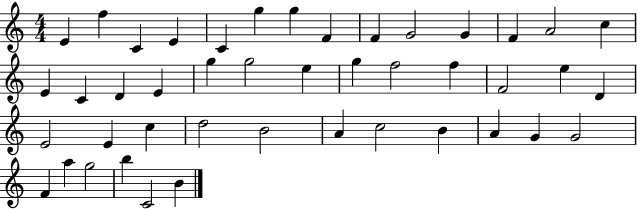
X:1
T:
M:4/4
L:1/8
K:C
E2 f2 C2 E2 | C2 g2 g2 F2 | F2 G4 G2 | F2 A4 c2 |
E2 C2 D2 E2 | g2 g4 e2 | g2 f4 f2 | F4 e2 D2 |
E4 E2 c2 | d4 B4 | A2 c4 B2 | A2 G2 G4 |
F2 a2 g4 | b2 C4 B2 |]